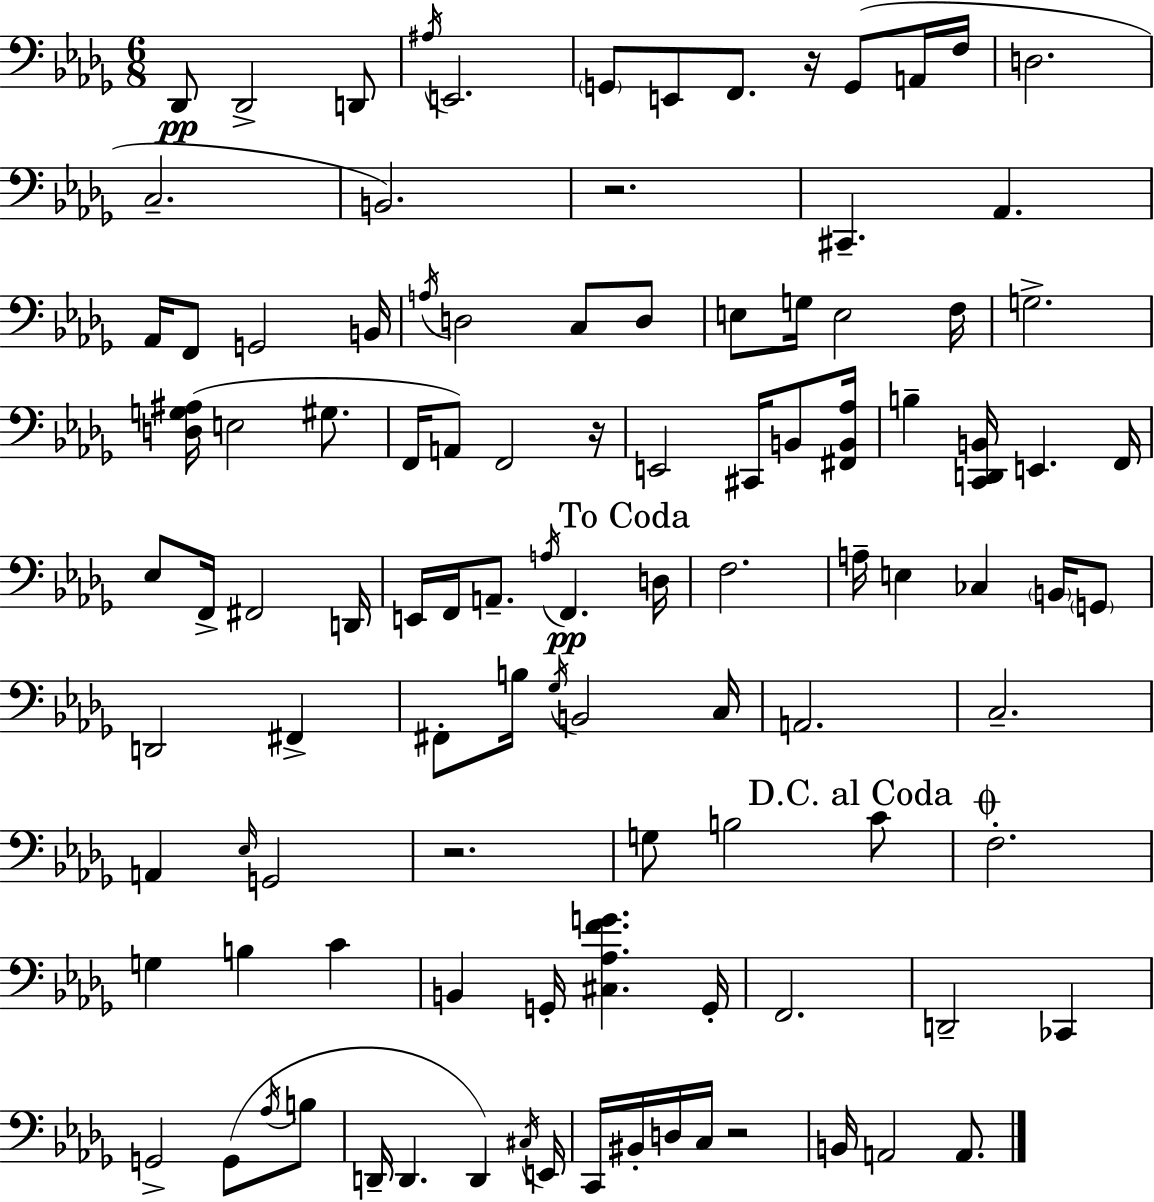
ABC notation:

X:1
T:
M:6/8
L:1/8
K:Bbm clef=bass
!pp!D,, !accent!D,,4 =D,, | {/^A,/2} =E,,6 | =G,, =E,, F,,3/2 z/2 (=G,, =A,,/2 F,/2 | =D,6 |
!tenuto!C,6 | =B,,6) | z6 | !tenuto!^C,,3 A,,3 |
A,,/2 F,, =G,,4 =B,,/2 | {/=A,/2} =D,4 C, =D, | =E, =G,/2 =E,4 F,/2 | !accent!=G,6 |
([=D,=G,^A,]/2 =E,4 ^G,3/2 | F,,/2 =A,,) F,,4 z/2 | =E,,4 ^C,,/2 =B,, [^F,,=B,,A,]/2 | !tenuto!=B,2 [C,,=D,,=B,,]/2 =E,,3 F,,/2 |
E, !accent!F,,/2 ^F,,4 =D,,/2 | =E,,/2 F,,/2 !tenuto!=A,,3/2 {/=A,/2} !pp!F,,3 =D,/2 "^To Coda"| F,6 | !tenuto!=A,/2 =E,2 _C,2 =B,,/2 =G,, |
=D,,4 !accent!^F,,2 | .^F,, =B,/2 {/G,/2} =B,,4 C,/2 | =A,,6 | !tenuto!C,6 |
=A,,2 {E,/2} =G,,4 | z6 | =G, =B,4 C "^D.C. al Coda"| !coda!.F,6 |
=G,2 =B,2 C2 | =B,,2 .=G,,/2 [^C,A,F=G]3 .=G,,/2 | F,,6 | !tenuto!=D,,4 _C,,2 |
!accent!=G,,4 (=G,, {/A,/2} =B, | !tenuto!=D,,/2 =D,,3 =D,,2) {/^C,/2} =E,,/2 | C,,/2 .^B,,/2 =D,/2 C,/2 z4 | =B,,/2 =A,,4 =A,,3/2 |]